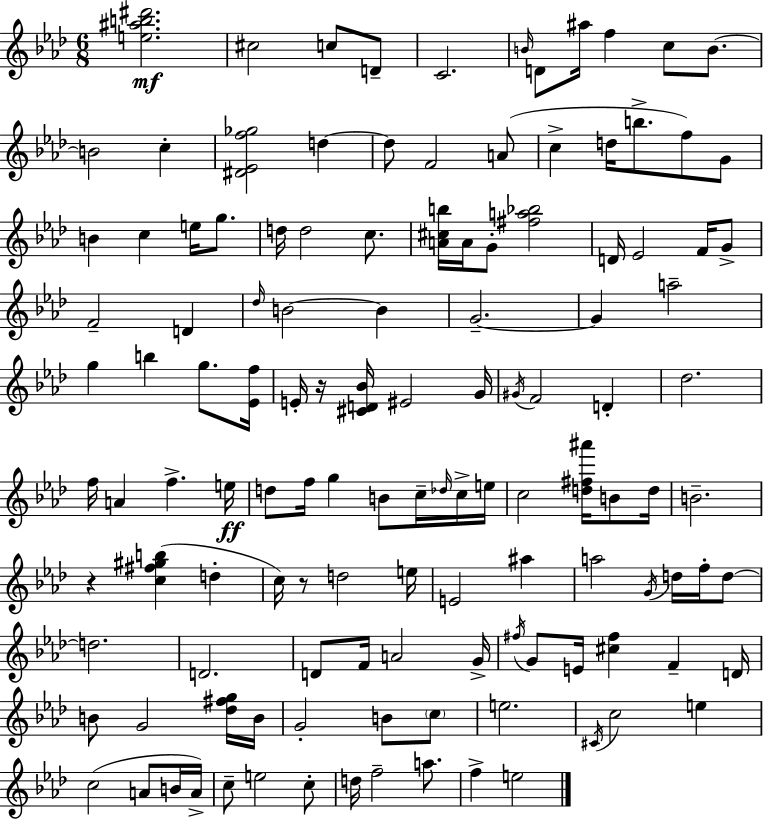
[E5,A#5,B5,D#6]/h. C#5/h C5/e D4/e C4/h. {B4/s} D4/e A#5/s F5/q C5/e B4/e. B4/h C5/q [D#4,Eb4,F5,Gb5]/h D5/q D5/e F4/h A4/e C5/q D5/s B5/e. F5/e G4/e B4/q C5/q E5/s G5/e. D5/s D5/h C5/e. [A4,C#5,B5]/s A4/s G4/e [F#5,A5,Bb5]/h D4/s Eb4/h F4/s G4/e F4/h D4/q {Db5/s} B4/h B4/q G4/h. G4/q A5/h G5/q B5/q G5/e. [Eb4,F5]/s E4/s R/s [C#4,D4,Bb4]/s E#4/h G4/s {G#4/s} F4/h D4/q Db5/h. F5/s A4/q F5/q. E5/s D5/e F5/s G5/q B4/e C5/s {Db5/s} C5/s E5/s C5/h [D5,F#5,A#6]/s B4/e D5/s B4/h. R/q [C5,F#5,G#5,B5]/q D5/q C5/s R/e D5/h E5/s E4/h A#5/q A5/h {G4/s} D5/s F5/s D5/e D5/h. D4/h. D4/e F4/s A4/h G4/s {F#5/s} G4/e E4/s [C#5,F#5]/q F4/q D4/s B4/e G4/h [Db5,F#5,G5]/s B4/s G4/h B4/e C5/e E5/h. {C#4/s} C5/h E5/q C5/h A4/e B4/s A4/s C5/e E5/h C5/e D5/s F5/h A5/e. F5/q E5/h